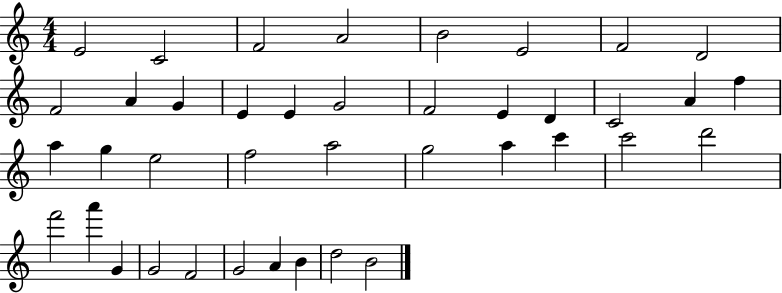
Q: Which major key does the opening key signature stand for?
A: C major